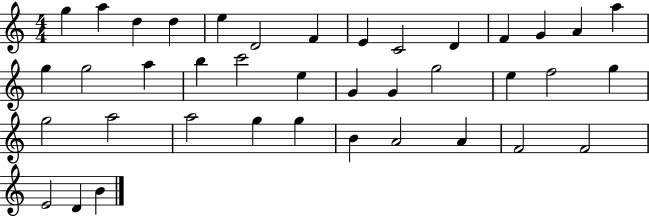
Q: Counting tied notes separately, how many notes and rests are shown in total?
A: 39